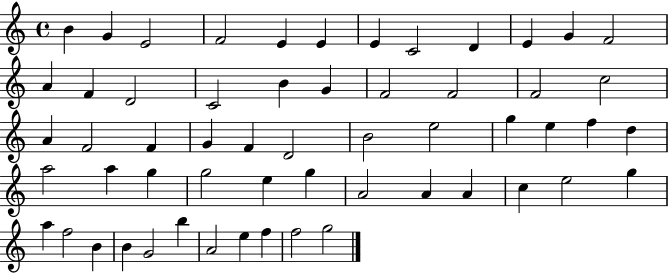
X:1
T:
M:C
L:1/8
K:C
B2 G2 E4 | F4 E2 E2 | E2 C4 D2 | E2 G2 F4 |
A2 F2 D4 | C4 B2 G2 | F4 F4 | F4 c4 |
A2 F4 F2 | G2 F2 D4 | B4 e4 | g2 e2 f2 d2 |
a4 a2 g2 | g4 e2 g2 | A4 A2 A2 | c2 e4 g2 |
a2 f4 B2 | B2 G4 b2 | A4 e2 f2 | f4 g4 |]